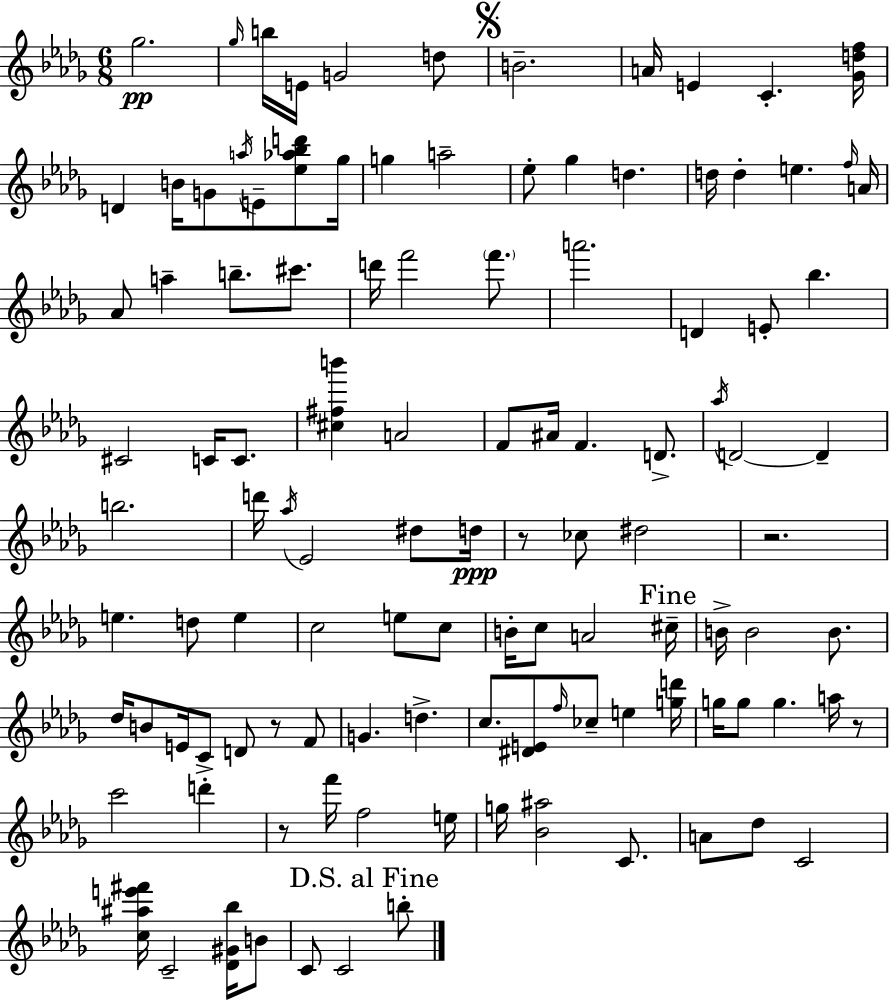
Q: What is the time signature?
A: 6/8